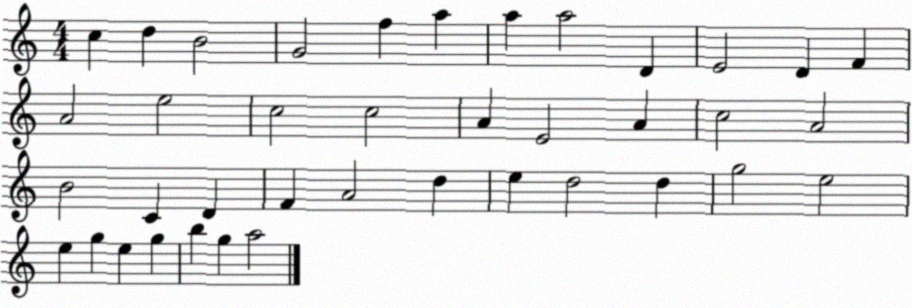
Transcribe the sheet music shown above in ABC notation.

X:1
T:
M:4/4
L:1/8
K:C
c2 d2 B4 | G4 f2 a2 | a2 a4 D2 | E4 D2 F2 |
A4 e4 | c4 c4 | A2 E4 A2 | c4 A4 |
B4 C2 D2 | F2 A4 d2 | e2 d4 d2 | g4 e4 |
e2 g2 e2 g2 | b2 g2 a4 |]